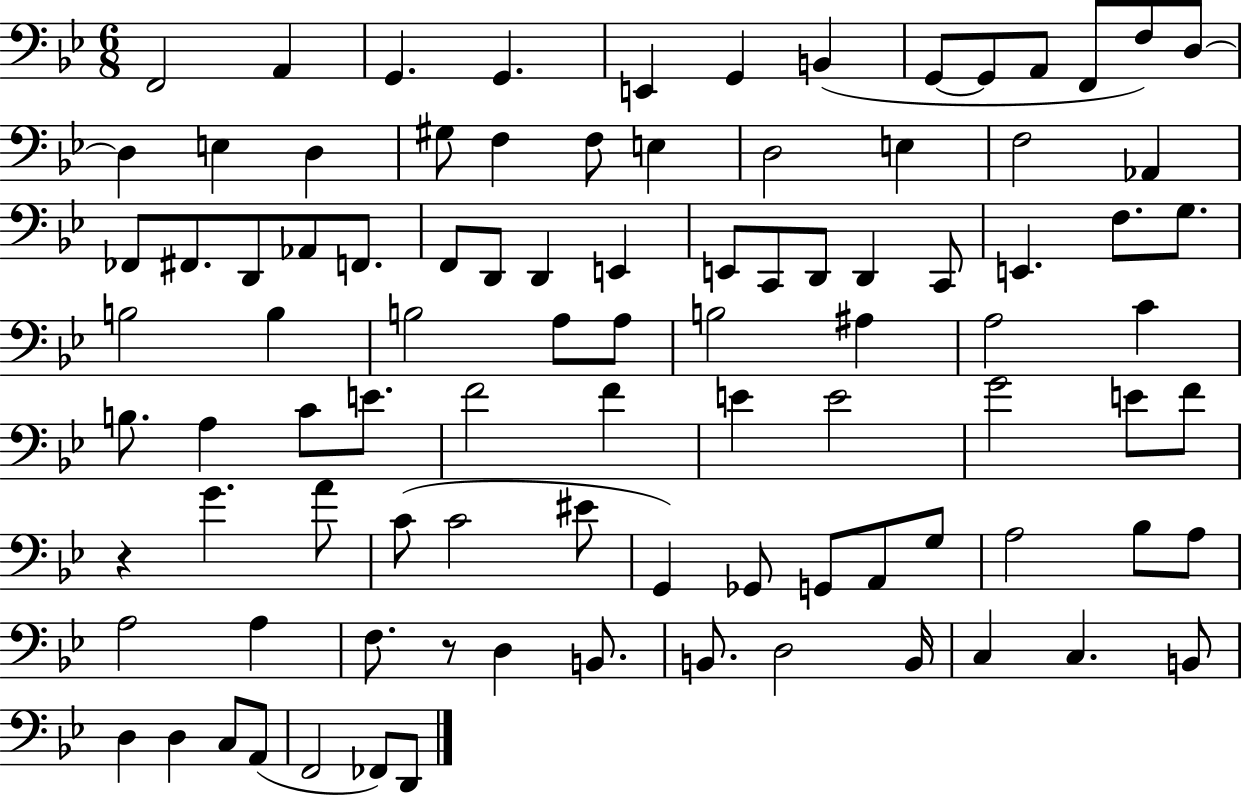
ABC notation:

X:1
T:
M:6/8
L:1/8
K:Bb clef=bass
F,,4 A,,2 | G,,3 G,,3 | =E,,2 G,,2 (=B,,2 | G,,- G,, A,, F,, F,) D,- |
D,2 =E,2 D,2 | ^G, F,2 F, =E,2 | D,4 =E,2 | F,4 _A,,2 |
_F,, ^F,,3/2 D,, _A,, =F,,3/2 | F,, D,, D,,2 =E,,2 | =E,, C,, D,, D,,2 C,, | =E,,3 F,3/2 G,3/2 |
=B,4 =B,2 | =B,4 A, A, | =B,4 ^A,2 | A,4 C2 |
=B,3/2 A,2 C =E3/2 | F4 F2 | =E2 =E4 | G4 =E F |
z2 G3 A | (C C4 ^E | G,,2) _G,, =G,, A,, =G, | A,4 B, A, |
A,4 A,2 | F,3/2 z D,2 =B,,3/2 | =B,,3/2 D,4 =B,,/2 | C,2 C,3 =B,, |
D,2 D,2 C, (A,, | F,,4 _F,,) D,, |]